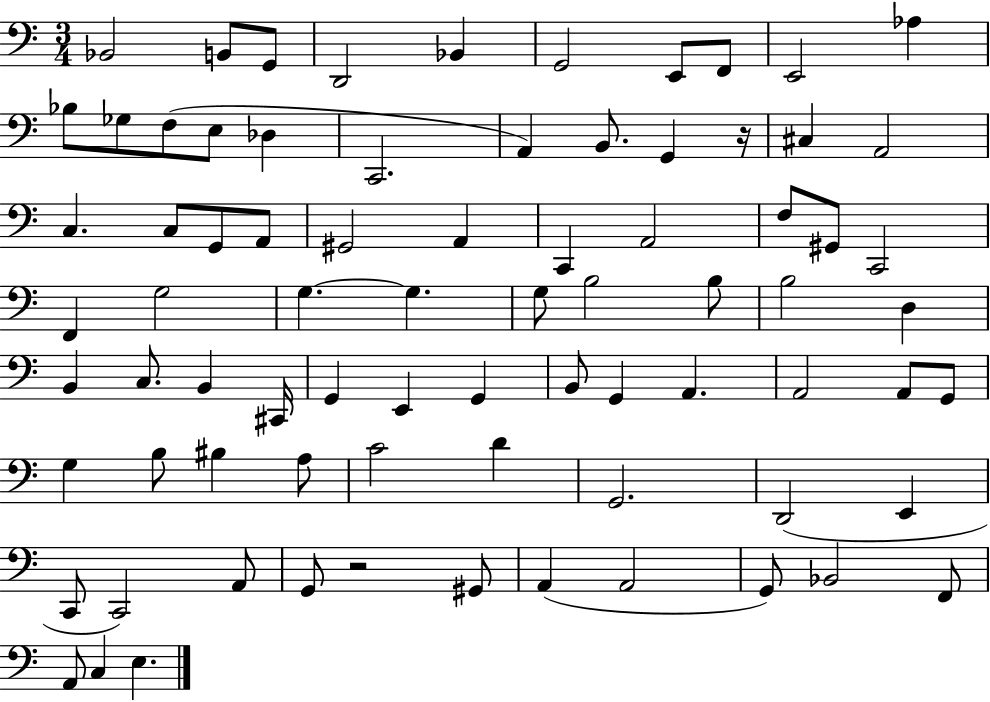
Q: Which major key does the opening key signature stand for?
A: C major